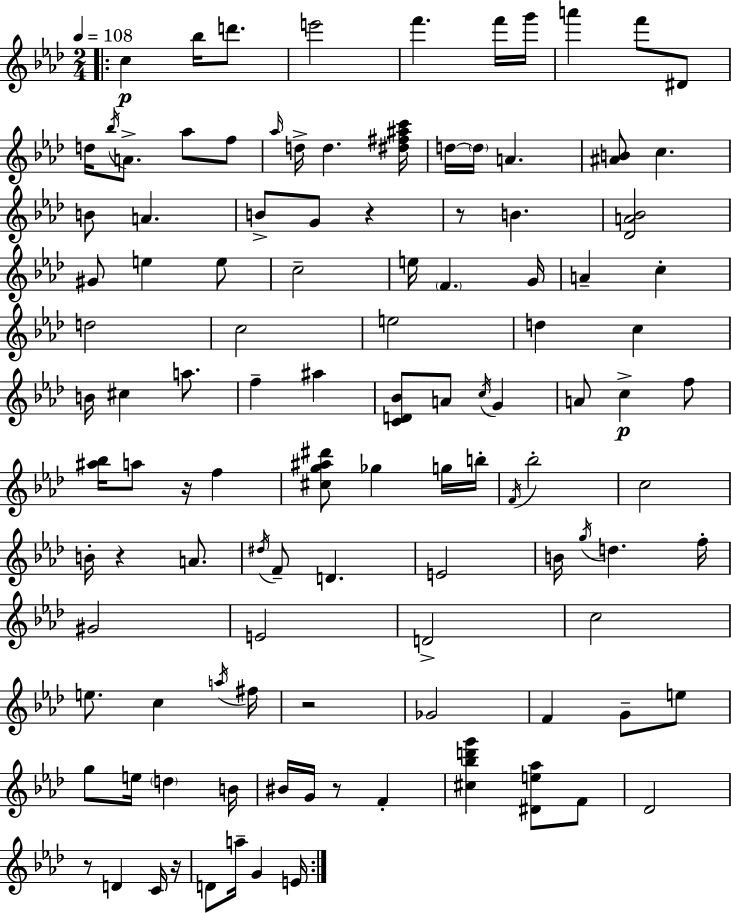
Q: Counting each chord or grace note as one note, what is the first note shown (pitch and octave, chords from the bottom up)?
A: C5